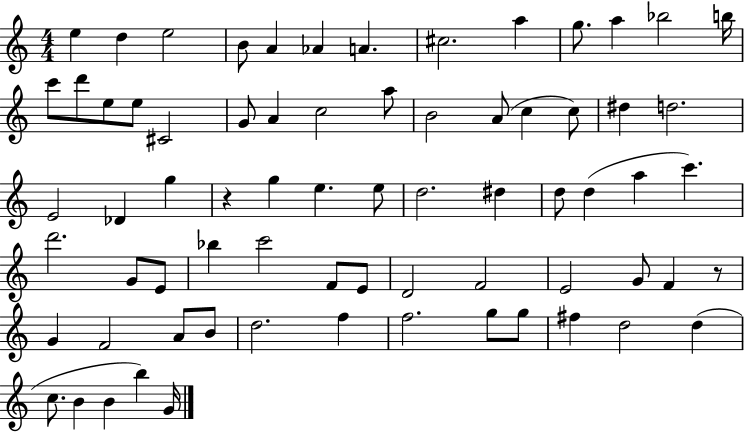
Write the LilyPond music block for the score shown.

{
  \clef treble
  \numericTimeSignature
  \time 4/4
  \key c \major
  e''4 d''4 e''2 | b'8 a'4 aes'4 a'4. | cis''2. a''4 | g''8. a''4 bes''2 b''16 | \break c'''8 d'''8 e''8 e''8 cis'2 | g'8 a'4 c''2 a''8 | b'2 a'8( c''4 c''8) | dis''4 d''2. | \break e'2 des'4 g''4 | r4 g''4 e''4. e''8 | d''2. dis''4 | d''8 d''4( a''4 c'''4.) | \break d'''2. g'8 e'8 | bes''4 c'''2 f'8 e'8 | d'2 f'2 | e'2 g'8 f'4 r8 | \break g'4 f'2 a'8 b'8 | d''2. f''4 | f''2. g''8 g''8 | fis''4 d''2 d''4( | \break c''8. b'4 b'4 b''4) g'16 | \bar "|."
}